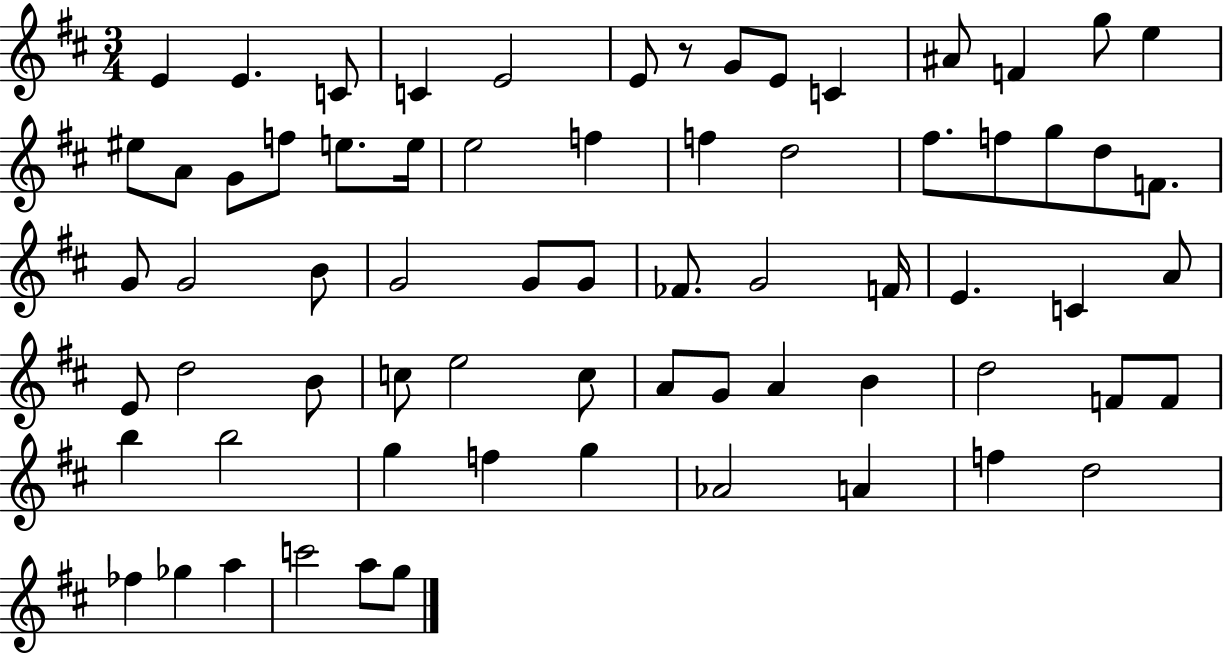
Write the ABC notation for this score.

X:1
T:
M:3/4
L:1/8
K:D
E2 E3 =C | =C2 E4 | E z G E =C2 | ^A =F2 g e2 |
^e A G =f =e3/2 =e/2 | e4 =f2 | =f2 d4 | f3/2 =f g d =F3/2 |
G G4 B | G4 G G | _F3/2 G4 =F/2 | E3 =C2 A |
E d4 B | =c e4 =c | A G A2 B2 | d4 =F =F |
b2 b4 | g2 =f2 g2 | _A4 =A2 | =f2 d4 |
_f2 _g2 a2 | =c'4 a g |]